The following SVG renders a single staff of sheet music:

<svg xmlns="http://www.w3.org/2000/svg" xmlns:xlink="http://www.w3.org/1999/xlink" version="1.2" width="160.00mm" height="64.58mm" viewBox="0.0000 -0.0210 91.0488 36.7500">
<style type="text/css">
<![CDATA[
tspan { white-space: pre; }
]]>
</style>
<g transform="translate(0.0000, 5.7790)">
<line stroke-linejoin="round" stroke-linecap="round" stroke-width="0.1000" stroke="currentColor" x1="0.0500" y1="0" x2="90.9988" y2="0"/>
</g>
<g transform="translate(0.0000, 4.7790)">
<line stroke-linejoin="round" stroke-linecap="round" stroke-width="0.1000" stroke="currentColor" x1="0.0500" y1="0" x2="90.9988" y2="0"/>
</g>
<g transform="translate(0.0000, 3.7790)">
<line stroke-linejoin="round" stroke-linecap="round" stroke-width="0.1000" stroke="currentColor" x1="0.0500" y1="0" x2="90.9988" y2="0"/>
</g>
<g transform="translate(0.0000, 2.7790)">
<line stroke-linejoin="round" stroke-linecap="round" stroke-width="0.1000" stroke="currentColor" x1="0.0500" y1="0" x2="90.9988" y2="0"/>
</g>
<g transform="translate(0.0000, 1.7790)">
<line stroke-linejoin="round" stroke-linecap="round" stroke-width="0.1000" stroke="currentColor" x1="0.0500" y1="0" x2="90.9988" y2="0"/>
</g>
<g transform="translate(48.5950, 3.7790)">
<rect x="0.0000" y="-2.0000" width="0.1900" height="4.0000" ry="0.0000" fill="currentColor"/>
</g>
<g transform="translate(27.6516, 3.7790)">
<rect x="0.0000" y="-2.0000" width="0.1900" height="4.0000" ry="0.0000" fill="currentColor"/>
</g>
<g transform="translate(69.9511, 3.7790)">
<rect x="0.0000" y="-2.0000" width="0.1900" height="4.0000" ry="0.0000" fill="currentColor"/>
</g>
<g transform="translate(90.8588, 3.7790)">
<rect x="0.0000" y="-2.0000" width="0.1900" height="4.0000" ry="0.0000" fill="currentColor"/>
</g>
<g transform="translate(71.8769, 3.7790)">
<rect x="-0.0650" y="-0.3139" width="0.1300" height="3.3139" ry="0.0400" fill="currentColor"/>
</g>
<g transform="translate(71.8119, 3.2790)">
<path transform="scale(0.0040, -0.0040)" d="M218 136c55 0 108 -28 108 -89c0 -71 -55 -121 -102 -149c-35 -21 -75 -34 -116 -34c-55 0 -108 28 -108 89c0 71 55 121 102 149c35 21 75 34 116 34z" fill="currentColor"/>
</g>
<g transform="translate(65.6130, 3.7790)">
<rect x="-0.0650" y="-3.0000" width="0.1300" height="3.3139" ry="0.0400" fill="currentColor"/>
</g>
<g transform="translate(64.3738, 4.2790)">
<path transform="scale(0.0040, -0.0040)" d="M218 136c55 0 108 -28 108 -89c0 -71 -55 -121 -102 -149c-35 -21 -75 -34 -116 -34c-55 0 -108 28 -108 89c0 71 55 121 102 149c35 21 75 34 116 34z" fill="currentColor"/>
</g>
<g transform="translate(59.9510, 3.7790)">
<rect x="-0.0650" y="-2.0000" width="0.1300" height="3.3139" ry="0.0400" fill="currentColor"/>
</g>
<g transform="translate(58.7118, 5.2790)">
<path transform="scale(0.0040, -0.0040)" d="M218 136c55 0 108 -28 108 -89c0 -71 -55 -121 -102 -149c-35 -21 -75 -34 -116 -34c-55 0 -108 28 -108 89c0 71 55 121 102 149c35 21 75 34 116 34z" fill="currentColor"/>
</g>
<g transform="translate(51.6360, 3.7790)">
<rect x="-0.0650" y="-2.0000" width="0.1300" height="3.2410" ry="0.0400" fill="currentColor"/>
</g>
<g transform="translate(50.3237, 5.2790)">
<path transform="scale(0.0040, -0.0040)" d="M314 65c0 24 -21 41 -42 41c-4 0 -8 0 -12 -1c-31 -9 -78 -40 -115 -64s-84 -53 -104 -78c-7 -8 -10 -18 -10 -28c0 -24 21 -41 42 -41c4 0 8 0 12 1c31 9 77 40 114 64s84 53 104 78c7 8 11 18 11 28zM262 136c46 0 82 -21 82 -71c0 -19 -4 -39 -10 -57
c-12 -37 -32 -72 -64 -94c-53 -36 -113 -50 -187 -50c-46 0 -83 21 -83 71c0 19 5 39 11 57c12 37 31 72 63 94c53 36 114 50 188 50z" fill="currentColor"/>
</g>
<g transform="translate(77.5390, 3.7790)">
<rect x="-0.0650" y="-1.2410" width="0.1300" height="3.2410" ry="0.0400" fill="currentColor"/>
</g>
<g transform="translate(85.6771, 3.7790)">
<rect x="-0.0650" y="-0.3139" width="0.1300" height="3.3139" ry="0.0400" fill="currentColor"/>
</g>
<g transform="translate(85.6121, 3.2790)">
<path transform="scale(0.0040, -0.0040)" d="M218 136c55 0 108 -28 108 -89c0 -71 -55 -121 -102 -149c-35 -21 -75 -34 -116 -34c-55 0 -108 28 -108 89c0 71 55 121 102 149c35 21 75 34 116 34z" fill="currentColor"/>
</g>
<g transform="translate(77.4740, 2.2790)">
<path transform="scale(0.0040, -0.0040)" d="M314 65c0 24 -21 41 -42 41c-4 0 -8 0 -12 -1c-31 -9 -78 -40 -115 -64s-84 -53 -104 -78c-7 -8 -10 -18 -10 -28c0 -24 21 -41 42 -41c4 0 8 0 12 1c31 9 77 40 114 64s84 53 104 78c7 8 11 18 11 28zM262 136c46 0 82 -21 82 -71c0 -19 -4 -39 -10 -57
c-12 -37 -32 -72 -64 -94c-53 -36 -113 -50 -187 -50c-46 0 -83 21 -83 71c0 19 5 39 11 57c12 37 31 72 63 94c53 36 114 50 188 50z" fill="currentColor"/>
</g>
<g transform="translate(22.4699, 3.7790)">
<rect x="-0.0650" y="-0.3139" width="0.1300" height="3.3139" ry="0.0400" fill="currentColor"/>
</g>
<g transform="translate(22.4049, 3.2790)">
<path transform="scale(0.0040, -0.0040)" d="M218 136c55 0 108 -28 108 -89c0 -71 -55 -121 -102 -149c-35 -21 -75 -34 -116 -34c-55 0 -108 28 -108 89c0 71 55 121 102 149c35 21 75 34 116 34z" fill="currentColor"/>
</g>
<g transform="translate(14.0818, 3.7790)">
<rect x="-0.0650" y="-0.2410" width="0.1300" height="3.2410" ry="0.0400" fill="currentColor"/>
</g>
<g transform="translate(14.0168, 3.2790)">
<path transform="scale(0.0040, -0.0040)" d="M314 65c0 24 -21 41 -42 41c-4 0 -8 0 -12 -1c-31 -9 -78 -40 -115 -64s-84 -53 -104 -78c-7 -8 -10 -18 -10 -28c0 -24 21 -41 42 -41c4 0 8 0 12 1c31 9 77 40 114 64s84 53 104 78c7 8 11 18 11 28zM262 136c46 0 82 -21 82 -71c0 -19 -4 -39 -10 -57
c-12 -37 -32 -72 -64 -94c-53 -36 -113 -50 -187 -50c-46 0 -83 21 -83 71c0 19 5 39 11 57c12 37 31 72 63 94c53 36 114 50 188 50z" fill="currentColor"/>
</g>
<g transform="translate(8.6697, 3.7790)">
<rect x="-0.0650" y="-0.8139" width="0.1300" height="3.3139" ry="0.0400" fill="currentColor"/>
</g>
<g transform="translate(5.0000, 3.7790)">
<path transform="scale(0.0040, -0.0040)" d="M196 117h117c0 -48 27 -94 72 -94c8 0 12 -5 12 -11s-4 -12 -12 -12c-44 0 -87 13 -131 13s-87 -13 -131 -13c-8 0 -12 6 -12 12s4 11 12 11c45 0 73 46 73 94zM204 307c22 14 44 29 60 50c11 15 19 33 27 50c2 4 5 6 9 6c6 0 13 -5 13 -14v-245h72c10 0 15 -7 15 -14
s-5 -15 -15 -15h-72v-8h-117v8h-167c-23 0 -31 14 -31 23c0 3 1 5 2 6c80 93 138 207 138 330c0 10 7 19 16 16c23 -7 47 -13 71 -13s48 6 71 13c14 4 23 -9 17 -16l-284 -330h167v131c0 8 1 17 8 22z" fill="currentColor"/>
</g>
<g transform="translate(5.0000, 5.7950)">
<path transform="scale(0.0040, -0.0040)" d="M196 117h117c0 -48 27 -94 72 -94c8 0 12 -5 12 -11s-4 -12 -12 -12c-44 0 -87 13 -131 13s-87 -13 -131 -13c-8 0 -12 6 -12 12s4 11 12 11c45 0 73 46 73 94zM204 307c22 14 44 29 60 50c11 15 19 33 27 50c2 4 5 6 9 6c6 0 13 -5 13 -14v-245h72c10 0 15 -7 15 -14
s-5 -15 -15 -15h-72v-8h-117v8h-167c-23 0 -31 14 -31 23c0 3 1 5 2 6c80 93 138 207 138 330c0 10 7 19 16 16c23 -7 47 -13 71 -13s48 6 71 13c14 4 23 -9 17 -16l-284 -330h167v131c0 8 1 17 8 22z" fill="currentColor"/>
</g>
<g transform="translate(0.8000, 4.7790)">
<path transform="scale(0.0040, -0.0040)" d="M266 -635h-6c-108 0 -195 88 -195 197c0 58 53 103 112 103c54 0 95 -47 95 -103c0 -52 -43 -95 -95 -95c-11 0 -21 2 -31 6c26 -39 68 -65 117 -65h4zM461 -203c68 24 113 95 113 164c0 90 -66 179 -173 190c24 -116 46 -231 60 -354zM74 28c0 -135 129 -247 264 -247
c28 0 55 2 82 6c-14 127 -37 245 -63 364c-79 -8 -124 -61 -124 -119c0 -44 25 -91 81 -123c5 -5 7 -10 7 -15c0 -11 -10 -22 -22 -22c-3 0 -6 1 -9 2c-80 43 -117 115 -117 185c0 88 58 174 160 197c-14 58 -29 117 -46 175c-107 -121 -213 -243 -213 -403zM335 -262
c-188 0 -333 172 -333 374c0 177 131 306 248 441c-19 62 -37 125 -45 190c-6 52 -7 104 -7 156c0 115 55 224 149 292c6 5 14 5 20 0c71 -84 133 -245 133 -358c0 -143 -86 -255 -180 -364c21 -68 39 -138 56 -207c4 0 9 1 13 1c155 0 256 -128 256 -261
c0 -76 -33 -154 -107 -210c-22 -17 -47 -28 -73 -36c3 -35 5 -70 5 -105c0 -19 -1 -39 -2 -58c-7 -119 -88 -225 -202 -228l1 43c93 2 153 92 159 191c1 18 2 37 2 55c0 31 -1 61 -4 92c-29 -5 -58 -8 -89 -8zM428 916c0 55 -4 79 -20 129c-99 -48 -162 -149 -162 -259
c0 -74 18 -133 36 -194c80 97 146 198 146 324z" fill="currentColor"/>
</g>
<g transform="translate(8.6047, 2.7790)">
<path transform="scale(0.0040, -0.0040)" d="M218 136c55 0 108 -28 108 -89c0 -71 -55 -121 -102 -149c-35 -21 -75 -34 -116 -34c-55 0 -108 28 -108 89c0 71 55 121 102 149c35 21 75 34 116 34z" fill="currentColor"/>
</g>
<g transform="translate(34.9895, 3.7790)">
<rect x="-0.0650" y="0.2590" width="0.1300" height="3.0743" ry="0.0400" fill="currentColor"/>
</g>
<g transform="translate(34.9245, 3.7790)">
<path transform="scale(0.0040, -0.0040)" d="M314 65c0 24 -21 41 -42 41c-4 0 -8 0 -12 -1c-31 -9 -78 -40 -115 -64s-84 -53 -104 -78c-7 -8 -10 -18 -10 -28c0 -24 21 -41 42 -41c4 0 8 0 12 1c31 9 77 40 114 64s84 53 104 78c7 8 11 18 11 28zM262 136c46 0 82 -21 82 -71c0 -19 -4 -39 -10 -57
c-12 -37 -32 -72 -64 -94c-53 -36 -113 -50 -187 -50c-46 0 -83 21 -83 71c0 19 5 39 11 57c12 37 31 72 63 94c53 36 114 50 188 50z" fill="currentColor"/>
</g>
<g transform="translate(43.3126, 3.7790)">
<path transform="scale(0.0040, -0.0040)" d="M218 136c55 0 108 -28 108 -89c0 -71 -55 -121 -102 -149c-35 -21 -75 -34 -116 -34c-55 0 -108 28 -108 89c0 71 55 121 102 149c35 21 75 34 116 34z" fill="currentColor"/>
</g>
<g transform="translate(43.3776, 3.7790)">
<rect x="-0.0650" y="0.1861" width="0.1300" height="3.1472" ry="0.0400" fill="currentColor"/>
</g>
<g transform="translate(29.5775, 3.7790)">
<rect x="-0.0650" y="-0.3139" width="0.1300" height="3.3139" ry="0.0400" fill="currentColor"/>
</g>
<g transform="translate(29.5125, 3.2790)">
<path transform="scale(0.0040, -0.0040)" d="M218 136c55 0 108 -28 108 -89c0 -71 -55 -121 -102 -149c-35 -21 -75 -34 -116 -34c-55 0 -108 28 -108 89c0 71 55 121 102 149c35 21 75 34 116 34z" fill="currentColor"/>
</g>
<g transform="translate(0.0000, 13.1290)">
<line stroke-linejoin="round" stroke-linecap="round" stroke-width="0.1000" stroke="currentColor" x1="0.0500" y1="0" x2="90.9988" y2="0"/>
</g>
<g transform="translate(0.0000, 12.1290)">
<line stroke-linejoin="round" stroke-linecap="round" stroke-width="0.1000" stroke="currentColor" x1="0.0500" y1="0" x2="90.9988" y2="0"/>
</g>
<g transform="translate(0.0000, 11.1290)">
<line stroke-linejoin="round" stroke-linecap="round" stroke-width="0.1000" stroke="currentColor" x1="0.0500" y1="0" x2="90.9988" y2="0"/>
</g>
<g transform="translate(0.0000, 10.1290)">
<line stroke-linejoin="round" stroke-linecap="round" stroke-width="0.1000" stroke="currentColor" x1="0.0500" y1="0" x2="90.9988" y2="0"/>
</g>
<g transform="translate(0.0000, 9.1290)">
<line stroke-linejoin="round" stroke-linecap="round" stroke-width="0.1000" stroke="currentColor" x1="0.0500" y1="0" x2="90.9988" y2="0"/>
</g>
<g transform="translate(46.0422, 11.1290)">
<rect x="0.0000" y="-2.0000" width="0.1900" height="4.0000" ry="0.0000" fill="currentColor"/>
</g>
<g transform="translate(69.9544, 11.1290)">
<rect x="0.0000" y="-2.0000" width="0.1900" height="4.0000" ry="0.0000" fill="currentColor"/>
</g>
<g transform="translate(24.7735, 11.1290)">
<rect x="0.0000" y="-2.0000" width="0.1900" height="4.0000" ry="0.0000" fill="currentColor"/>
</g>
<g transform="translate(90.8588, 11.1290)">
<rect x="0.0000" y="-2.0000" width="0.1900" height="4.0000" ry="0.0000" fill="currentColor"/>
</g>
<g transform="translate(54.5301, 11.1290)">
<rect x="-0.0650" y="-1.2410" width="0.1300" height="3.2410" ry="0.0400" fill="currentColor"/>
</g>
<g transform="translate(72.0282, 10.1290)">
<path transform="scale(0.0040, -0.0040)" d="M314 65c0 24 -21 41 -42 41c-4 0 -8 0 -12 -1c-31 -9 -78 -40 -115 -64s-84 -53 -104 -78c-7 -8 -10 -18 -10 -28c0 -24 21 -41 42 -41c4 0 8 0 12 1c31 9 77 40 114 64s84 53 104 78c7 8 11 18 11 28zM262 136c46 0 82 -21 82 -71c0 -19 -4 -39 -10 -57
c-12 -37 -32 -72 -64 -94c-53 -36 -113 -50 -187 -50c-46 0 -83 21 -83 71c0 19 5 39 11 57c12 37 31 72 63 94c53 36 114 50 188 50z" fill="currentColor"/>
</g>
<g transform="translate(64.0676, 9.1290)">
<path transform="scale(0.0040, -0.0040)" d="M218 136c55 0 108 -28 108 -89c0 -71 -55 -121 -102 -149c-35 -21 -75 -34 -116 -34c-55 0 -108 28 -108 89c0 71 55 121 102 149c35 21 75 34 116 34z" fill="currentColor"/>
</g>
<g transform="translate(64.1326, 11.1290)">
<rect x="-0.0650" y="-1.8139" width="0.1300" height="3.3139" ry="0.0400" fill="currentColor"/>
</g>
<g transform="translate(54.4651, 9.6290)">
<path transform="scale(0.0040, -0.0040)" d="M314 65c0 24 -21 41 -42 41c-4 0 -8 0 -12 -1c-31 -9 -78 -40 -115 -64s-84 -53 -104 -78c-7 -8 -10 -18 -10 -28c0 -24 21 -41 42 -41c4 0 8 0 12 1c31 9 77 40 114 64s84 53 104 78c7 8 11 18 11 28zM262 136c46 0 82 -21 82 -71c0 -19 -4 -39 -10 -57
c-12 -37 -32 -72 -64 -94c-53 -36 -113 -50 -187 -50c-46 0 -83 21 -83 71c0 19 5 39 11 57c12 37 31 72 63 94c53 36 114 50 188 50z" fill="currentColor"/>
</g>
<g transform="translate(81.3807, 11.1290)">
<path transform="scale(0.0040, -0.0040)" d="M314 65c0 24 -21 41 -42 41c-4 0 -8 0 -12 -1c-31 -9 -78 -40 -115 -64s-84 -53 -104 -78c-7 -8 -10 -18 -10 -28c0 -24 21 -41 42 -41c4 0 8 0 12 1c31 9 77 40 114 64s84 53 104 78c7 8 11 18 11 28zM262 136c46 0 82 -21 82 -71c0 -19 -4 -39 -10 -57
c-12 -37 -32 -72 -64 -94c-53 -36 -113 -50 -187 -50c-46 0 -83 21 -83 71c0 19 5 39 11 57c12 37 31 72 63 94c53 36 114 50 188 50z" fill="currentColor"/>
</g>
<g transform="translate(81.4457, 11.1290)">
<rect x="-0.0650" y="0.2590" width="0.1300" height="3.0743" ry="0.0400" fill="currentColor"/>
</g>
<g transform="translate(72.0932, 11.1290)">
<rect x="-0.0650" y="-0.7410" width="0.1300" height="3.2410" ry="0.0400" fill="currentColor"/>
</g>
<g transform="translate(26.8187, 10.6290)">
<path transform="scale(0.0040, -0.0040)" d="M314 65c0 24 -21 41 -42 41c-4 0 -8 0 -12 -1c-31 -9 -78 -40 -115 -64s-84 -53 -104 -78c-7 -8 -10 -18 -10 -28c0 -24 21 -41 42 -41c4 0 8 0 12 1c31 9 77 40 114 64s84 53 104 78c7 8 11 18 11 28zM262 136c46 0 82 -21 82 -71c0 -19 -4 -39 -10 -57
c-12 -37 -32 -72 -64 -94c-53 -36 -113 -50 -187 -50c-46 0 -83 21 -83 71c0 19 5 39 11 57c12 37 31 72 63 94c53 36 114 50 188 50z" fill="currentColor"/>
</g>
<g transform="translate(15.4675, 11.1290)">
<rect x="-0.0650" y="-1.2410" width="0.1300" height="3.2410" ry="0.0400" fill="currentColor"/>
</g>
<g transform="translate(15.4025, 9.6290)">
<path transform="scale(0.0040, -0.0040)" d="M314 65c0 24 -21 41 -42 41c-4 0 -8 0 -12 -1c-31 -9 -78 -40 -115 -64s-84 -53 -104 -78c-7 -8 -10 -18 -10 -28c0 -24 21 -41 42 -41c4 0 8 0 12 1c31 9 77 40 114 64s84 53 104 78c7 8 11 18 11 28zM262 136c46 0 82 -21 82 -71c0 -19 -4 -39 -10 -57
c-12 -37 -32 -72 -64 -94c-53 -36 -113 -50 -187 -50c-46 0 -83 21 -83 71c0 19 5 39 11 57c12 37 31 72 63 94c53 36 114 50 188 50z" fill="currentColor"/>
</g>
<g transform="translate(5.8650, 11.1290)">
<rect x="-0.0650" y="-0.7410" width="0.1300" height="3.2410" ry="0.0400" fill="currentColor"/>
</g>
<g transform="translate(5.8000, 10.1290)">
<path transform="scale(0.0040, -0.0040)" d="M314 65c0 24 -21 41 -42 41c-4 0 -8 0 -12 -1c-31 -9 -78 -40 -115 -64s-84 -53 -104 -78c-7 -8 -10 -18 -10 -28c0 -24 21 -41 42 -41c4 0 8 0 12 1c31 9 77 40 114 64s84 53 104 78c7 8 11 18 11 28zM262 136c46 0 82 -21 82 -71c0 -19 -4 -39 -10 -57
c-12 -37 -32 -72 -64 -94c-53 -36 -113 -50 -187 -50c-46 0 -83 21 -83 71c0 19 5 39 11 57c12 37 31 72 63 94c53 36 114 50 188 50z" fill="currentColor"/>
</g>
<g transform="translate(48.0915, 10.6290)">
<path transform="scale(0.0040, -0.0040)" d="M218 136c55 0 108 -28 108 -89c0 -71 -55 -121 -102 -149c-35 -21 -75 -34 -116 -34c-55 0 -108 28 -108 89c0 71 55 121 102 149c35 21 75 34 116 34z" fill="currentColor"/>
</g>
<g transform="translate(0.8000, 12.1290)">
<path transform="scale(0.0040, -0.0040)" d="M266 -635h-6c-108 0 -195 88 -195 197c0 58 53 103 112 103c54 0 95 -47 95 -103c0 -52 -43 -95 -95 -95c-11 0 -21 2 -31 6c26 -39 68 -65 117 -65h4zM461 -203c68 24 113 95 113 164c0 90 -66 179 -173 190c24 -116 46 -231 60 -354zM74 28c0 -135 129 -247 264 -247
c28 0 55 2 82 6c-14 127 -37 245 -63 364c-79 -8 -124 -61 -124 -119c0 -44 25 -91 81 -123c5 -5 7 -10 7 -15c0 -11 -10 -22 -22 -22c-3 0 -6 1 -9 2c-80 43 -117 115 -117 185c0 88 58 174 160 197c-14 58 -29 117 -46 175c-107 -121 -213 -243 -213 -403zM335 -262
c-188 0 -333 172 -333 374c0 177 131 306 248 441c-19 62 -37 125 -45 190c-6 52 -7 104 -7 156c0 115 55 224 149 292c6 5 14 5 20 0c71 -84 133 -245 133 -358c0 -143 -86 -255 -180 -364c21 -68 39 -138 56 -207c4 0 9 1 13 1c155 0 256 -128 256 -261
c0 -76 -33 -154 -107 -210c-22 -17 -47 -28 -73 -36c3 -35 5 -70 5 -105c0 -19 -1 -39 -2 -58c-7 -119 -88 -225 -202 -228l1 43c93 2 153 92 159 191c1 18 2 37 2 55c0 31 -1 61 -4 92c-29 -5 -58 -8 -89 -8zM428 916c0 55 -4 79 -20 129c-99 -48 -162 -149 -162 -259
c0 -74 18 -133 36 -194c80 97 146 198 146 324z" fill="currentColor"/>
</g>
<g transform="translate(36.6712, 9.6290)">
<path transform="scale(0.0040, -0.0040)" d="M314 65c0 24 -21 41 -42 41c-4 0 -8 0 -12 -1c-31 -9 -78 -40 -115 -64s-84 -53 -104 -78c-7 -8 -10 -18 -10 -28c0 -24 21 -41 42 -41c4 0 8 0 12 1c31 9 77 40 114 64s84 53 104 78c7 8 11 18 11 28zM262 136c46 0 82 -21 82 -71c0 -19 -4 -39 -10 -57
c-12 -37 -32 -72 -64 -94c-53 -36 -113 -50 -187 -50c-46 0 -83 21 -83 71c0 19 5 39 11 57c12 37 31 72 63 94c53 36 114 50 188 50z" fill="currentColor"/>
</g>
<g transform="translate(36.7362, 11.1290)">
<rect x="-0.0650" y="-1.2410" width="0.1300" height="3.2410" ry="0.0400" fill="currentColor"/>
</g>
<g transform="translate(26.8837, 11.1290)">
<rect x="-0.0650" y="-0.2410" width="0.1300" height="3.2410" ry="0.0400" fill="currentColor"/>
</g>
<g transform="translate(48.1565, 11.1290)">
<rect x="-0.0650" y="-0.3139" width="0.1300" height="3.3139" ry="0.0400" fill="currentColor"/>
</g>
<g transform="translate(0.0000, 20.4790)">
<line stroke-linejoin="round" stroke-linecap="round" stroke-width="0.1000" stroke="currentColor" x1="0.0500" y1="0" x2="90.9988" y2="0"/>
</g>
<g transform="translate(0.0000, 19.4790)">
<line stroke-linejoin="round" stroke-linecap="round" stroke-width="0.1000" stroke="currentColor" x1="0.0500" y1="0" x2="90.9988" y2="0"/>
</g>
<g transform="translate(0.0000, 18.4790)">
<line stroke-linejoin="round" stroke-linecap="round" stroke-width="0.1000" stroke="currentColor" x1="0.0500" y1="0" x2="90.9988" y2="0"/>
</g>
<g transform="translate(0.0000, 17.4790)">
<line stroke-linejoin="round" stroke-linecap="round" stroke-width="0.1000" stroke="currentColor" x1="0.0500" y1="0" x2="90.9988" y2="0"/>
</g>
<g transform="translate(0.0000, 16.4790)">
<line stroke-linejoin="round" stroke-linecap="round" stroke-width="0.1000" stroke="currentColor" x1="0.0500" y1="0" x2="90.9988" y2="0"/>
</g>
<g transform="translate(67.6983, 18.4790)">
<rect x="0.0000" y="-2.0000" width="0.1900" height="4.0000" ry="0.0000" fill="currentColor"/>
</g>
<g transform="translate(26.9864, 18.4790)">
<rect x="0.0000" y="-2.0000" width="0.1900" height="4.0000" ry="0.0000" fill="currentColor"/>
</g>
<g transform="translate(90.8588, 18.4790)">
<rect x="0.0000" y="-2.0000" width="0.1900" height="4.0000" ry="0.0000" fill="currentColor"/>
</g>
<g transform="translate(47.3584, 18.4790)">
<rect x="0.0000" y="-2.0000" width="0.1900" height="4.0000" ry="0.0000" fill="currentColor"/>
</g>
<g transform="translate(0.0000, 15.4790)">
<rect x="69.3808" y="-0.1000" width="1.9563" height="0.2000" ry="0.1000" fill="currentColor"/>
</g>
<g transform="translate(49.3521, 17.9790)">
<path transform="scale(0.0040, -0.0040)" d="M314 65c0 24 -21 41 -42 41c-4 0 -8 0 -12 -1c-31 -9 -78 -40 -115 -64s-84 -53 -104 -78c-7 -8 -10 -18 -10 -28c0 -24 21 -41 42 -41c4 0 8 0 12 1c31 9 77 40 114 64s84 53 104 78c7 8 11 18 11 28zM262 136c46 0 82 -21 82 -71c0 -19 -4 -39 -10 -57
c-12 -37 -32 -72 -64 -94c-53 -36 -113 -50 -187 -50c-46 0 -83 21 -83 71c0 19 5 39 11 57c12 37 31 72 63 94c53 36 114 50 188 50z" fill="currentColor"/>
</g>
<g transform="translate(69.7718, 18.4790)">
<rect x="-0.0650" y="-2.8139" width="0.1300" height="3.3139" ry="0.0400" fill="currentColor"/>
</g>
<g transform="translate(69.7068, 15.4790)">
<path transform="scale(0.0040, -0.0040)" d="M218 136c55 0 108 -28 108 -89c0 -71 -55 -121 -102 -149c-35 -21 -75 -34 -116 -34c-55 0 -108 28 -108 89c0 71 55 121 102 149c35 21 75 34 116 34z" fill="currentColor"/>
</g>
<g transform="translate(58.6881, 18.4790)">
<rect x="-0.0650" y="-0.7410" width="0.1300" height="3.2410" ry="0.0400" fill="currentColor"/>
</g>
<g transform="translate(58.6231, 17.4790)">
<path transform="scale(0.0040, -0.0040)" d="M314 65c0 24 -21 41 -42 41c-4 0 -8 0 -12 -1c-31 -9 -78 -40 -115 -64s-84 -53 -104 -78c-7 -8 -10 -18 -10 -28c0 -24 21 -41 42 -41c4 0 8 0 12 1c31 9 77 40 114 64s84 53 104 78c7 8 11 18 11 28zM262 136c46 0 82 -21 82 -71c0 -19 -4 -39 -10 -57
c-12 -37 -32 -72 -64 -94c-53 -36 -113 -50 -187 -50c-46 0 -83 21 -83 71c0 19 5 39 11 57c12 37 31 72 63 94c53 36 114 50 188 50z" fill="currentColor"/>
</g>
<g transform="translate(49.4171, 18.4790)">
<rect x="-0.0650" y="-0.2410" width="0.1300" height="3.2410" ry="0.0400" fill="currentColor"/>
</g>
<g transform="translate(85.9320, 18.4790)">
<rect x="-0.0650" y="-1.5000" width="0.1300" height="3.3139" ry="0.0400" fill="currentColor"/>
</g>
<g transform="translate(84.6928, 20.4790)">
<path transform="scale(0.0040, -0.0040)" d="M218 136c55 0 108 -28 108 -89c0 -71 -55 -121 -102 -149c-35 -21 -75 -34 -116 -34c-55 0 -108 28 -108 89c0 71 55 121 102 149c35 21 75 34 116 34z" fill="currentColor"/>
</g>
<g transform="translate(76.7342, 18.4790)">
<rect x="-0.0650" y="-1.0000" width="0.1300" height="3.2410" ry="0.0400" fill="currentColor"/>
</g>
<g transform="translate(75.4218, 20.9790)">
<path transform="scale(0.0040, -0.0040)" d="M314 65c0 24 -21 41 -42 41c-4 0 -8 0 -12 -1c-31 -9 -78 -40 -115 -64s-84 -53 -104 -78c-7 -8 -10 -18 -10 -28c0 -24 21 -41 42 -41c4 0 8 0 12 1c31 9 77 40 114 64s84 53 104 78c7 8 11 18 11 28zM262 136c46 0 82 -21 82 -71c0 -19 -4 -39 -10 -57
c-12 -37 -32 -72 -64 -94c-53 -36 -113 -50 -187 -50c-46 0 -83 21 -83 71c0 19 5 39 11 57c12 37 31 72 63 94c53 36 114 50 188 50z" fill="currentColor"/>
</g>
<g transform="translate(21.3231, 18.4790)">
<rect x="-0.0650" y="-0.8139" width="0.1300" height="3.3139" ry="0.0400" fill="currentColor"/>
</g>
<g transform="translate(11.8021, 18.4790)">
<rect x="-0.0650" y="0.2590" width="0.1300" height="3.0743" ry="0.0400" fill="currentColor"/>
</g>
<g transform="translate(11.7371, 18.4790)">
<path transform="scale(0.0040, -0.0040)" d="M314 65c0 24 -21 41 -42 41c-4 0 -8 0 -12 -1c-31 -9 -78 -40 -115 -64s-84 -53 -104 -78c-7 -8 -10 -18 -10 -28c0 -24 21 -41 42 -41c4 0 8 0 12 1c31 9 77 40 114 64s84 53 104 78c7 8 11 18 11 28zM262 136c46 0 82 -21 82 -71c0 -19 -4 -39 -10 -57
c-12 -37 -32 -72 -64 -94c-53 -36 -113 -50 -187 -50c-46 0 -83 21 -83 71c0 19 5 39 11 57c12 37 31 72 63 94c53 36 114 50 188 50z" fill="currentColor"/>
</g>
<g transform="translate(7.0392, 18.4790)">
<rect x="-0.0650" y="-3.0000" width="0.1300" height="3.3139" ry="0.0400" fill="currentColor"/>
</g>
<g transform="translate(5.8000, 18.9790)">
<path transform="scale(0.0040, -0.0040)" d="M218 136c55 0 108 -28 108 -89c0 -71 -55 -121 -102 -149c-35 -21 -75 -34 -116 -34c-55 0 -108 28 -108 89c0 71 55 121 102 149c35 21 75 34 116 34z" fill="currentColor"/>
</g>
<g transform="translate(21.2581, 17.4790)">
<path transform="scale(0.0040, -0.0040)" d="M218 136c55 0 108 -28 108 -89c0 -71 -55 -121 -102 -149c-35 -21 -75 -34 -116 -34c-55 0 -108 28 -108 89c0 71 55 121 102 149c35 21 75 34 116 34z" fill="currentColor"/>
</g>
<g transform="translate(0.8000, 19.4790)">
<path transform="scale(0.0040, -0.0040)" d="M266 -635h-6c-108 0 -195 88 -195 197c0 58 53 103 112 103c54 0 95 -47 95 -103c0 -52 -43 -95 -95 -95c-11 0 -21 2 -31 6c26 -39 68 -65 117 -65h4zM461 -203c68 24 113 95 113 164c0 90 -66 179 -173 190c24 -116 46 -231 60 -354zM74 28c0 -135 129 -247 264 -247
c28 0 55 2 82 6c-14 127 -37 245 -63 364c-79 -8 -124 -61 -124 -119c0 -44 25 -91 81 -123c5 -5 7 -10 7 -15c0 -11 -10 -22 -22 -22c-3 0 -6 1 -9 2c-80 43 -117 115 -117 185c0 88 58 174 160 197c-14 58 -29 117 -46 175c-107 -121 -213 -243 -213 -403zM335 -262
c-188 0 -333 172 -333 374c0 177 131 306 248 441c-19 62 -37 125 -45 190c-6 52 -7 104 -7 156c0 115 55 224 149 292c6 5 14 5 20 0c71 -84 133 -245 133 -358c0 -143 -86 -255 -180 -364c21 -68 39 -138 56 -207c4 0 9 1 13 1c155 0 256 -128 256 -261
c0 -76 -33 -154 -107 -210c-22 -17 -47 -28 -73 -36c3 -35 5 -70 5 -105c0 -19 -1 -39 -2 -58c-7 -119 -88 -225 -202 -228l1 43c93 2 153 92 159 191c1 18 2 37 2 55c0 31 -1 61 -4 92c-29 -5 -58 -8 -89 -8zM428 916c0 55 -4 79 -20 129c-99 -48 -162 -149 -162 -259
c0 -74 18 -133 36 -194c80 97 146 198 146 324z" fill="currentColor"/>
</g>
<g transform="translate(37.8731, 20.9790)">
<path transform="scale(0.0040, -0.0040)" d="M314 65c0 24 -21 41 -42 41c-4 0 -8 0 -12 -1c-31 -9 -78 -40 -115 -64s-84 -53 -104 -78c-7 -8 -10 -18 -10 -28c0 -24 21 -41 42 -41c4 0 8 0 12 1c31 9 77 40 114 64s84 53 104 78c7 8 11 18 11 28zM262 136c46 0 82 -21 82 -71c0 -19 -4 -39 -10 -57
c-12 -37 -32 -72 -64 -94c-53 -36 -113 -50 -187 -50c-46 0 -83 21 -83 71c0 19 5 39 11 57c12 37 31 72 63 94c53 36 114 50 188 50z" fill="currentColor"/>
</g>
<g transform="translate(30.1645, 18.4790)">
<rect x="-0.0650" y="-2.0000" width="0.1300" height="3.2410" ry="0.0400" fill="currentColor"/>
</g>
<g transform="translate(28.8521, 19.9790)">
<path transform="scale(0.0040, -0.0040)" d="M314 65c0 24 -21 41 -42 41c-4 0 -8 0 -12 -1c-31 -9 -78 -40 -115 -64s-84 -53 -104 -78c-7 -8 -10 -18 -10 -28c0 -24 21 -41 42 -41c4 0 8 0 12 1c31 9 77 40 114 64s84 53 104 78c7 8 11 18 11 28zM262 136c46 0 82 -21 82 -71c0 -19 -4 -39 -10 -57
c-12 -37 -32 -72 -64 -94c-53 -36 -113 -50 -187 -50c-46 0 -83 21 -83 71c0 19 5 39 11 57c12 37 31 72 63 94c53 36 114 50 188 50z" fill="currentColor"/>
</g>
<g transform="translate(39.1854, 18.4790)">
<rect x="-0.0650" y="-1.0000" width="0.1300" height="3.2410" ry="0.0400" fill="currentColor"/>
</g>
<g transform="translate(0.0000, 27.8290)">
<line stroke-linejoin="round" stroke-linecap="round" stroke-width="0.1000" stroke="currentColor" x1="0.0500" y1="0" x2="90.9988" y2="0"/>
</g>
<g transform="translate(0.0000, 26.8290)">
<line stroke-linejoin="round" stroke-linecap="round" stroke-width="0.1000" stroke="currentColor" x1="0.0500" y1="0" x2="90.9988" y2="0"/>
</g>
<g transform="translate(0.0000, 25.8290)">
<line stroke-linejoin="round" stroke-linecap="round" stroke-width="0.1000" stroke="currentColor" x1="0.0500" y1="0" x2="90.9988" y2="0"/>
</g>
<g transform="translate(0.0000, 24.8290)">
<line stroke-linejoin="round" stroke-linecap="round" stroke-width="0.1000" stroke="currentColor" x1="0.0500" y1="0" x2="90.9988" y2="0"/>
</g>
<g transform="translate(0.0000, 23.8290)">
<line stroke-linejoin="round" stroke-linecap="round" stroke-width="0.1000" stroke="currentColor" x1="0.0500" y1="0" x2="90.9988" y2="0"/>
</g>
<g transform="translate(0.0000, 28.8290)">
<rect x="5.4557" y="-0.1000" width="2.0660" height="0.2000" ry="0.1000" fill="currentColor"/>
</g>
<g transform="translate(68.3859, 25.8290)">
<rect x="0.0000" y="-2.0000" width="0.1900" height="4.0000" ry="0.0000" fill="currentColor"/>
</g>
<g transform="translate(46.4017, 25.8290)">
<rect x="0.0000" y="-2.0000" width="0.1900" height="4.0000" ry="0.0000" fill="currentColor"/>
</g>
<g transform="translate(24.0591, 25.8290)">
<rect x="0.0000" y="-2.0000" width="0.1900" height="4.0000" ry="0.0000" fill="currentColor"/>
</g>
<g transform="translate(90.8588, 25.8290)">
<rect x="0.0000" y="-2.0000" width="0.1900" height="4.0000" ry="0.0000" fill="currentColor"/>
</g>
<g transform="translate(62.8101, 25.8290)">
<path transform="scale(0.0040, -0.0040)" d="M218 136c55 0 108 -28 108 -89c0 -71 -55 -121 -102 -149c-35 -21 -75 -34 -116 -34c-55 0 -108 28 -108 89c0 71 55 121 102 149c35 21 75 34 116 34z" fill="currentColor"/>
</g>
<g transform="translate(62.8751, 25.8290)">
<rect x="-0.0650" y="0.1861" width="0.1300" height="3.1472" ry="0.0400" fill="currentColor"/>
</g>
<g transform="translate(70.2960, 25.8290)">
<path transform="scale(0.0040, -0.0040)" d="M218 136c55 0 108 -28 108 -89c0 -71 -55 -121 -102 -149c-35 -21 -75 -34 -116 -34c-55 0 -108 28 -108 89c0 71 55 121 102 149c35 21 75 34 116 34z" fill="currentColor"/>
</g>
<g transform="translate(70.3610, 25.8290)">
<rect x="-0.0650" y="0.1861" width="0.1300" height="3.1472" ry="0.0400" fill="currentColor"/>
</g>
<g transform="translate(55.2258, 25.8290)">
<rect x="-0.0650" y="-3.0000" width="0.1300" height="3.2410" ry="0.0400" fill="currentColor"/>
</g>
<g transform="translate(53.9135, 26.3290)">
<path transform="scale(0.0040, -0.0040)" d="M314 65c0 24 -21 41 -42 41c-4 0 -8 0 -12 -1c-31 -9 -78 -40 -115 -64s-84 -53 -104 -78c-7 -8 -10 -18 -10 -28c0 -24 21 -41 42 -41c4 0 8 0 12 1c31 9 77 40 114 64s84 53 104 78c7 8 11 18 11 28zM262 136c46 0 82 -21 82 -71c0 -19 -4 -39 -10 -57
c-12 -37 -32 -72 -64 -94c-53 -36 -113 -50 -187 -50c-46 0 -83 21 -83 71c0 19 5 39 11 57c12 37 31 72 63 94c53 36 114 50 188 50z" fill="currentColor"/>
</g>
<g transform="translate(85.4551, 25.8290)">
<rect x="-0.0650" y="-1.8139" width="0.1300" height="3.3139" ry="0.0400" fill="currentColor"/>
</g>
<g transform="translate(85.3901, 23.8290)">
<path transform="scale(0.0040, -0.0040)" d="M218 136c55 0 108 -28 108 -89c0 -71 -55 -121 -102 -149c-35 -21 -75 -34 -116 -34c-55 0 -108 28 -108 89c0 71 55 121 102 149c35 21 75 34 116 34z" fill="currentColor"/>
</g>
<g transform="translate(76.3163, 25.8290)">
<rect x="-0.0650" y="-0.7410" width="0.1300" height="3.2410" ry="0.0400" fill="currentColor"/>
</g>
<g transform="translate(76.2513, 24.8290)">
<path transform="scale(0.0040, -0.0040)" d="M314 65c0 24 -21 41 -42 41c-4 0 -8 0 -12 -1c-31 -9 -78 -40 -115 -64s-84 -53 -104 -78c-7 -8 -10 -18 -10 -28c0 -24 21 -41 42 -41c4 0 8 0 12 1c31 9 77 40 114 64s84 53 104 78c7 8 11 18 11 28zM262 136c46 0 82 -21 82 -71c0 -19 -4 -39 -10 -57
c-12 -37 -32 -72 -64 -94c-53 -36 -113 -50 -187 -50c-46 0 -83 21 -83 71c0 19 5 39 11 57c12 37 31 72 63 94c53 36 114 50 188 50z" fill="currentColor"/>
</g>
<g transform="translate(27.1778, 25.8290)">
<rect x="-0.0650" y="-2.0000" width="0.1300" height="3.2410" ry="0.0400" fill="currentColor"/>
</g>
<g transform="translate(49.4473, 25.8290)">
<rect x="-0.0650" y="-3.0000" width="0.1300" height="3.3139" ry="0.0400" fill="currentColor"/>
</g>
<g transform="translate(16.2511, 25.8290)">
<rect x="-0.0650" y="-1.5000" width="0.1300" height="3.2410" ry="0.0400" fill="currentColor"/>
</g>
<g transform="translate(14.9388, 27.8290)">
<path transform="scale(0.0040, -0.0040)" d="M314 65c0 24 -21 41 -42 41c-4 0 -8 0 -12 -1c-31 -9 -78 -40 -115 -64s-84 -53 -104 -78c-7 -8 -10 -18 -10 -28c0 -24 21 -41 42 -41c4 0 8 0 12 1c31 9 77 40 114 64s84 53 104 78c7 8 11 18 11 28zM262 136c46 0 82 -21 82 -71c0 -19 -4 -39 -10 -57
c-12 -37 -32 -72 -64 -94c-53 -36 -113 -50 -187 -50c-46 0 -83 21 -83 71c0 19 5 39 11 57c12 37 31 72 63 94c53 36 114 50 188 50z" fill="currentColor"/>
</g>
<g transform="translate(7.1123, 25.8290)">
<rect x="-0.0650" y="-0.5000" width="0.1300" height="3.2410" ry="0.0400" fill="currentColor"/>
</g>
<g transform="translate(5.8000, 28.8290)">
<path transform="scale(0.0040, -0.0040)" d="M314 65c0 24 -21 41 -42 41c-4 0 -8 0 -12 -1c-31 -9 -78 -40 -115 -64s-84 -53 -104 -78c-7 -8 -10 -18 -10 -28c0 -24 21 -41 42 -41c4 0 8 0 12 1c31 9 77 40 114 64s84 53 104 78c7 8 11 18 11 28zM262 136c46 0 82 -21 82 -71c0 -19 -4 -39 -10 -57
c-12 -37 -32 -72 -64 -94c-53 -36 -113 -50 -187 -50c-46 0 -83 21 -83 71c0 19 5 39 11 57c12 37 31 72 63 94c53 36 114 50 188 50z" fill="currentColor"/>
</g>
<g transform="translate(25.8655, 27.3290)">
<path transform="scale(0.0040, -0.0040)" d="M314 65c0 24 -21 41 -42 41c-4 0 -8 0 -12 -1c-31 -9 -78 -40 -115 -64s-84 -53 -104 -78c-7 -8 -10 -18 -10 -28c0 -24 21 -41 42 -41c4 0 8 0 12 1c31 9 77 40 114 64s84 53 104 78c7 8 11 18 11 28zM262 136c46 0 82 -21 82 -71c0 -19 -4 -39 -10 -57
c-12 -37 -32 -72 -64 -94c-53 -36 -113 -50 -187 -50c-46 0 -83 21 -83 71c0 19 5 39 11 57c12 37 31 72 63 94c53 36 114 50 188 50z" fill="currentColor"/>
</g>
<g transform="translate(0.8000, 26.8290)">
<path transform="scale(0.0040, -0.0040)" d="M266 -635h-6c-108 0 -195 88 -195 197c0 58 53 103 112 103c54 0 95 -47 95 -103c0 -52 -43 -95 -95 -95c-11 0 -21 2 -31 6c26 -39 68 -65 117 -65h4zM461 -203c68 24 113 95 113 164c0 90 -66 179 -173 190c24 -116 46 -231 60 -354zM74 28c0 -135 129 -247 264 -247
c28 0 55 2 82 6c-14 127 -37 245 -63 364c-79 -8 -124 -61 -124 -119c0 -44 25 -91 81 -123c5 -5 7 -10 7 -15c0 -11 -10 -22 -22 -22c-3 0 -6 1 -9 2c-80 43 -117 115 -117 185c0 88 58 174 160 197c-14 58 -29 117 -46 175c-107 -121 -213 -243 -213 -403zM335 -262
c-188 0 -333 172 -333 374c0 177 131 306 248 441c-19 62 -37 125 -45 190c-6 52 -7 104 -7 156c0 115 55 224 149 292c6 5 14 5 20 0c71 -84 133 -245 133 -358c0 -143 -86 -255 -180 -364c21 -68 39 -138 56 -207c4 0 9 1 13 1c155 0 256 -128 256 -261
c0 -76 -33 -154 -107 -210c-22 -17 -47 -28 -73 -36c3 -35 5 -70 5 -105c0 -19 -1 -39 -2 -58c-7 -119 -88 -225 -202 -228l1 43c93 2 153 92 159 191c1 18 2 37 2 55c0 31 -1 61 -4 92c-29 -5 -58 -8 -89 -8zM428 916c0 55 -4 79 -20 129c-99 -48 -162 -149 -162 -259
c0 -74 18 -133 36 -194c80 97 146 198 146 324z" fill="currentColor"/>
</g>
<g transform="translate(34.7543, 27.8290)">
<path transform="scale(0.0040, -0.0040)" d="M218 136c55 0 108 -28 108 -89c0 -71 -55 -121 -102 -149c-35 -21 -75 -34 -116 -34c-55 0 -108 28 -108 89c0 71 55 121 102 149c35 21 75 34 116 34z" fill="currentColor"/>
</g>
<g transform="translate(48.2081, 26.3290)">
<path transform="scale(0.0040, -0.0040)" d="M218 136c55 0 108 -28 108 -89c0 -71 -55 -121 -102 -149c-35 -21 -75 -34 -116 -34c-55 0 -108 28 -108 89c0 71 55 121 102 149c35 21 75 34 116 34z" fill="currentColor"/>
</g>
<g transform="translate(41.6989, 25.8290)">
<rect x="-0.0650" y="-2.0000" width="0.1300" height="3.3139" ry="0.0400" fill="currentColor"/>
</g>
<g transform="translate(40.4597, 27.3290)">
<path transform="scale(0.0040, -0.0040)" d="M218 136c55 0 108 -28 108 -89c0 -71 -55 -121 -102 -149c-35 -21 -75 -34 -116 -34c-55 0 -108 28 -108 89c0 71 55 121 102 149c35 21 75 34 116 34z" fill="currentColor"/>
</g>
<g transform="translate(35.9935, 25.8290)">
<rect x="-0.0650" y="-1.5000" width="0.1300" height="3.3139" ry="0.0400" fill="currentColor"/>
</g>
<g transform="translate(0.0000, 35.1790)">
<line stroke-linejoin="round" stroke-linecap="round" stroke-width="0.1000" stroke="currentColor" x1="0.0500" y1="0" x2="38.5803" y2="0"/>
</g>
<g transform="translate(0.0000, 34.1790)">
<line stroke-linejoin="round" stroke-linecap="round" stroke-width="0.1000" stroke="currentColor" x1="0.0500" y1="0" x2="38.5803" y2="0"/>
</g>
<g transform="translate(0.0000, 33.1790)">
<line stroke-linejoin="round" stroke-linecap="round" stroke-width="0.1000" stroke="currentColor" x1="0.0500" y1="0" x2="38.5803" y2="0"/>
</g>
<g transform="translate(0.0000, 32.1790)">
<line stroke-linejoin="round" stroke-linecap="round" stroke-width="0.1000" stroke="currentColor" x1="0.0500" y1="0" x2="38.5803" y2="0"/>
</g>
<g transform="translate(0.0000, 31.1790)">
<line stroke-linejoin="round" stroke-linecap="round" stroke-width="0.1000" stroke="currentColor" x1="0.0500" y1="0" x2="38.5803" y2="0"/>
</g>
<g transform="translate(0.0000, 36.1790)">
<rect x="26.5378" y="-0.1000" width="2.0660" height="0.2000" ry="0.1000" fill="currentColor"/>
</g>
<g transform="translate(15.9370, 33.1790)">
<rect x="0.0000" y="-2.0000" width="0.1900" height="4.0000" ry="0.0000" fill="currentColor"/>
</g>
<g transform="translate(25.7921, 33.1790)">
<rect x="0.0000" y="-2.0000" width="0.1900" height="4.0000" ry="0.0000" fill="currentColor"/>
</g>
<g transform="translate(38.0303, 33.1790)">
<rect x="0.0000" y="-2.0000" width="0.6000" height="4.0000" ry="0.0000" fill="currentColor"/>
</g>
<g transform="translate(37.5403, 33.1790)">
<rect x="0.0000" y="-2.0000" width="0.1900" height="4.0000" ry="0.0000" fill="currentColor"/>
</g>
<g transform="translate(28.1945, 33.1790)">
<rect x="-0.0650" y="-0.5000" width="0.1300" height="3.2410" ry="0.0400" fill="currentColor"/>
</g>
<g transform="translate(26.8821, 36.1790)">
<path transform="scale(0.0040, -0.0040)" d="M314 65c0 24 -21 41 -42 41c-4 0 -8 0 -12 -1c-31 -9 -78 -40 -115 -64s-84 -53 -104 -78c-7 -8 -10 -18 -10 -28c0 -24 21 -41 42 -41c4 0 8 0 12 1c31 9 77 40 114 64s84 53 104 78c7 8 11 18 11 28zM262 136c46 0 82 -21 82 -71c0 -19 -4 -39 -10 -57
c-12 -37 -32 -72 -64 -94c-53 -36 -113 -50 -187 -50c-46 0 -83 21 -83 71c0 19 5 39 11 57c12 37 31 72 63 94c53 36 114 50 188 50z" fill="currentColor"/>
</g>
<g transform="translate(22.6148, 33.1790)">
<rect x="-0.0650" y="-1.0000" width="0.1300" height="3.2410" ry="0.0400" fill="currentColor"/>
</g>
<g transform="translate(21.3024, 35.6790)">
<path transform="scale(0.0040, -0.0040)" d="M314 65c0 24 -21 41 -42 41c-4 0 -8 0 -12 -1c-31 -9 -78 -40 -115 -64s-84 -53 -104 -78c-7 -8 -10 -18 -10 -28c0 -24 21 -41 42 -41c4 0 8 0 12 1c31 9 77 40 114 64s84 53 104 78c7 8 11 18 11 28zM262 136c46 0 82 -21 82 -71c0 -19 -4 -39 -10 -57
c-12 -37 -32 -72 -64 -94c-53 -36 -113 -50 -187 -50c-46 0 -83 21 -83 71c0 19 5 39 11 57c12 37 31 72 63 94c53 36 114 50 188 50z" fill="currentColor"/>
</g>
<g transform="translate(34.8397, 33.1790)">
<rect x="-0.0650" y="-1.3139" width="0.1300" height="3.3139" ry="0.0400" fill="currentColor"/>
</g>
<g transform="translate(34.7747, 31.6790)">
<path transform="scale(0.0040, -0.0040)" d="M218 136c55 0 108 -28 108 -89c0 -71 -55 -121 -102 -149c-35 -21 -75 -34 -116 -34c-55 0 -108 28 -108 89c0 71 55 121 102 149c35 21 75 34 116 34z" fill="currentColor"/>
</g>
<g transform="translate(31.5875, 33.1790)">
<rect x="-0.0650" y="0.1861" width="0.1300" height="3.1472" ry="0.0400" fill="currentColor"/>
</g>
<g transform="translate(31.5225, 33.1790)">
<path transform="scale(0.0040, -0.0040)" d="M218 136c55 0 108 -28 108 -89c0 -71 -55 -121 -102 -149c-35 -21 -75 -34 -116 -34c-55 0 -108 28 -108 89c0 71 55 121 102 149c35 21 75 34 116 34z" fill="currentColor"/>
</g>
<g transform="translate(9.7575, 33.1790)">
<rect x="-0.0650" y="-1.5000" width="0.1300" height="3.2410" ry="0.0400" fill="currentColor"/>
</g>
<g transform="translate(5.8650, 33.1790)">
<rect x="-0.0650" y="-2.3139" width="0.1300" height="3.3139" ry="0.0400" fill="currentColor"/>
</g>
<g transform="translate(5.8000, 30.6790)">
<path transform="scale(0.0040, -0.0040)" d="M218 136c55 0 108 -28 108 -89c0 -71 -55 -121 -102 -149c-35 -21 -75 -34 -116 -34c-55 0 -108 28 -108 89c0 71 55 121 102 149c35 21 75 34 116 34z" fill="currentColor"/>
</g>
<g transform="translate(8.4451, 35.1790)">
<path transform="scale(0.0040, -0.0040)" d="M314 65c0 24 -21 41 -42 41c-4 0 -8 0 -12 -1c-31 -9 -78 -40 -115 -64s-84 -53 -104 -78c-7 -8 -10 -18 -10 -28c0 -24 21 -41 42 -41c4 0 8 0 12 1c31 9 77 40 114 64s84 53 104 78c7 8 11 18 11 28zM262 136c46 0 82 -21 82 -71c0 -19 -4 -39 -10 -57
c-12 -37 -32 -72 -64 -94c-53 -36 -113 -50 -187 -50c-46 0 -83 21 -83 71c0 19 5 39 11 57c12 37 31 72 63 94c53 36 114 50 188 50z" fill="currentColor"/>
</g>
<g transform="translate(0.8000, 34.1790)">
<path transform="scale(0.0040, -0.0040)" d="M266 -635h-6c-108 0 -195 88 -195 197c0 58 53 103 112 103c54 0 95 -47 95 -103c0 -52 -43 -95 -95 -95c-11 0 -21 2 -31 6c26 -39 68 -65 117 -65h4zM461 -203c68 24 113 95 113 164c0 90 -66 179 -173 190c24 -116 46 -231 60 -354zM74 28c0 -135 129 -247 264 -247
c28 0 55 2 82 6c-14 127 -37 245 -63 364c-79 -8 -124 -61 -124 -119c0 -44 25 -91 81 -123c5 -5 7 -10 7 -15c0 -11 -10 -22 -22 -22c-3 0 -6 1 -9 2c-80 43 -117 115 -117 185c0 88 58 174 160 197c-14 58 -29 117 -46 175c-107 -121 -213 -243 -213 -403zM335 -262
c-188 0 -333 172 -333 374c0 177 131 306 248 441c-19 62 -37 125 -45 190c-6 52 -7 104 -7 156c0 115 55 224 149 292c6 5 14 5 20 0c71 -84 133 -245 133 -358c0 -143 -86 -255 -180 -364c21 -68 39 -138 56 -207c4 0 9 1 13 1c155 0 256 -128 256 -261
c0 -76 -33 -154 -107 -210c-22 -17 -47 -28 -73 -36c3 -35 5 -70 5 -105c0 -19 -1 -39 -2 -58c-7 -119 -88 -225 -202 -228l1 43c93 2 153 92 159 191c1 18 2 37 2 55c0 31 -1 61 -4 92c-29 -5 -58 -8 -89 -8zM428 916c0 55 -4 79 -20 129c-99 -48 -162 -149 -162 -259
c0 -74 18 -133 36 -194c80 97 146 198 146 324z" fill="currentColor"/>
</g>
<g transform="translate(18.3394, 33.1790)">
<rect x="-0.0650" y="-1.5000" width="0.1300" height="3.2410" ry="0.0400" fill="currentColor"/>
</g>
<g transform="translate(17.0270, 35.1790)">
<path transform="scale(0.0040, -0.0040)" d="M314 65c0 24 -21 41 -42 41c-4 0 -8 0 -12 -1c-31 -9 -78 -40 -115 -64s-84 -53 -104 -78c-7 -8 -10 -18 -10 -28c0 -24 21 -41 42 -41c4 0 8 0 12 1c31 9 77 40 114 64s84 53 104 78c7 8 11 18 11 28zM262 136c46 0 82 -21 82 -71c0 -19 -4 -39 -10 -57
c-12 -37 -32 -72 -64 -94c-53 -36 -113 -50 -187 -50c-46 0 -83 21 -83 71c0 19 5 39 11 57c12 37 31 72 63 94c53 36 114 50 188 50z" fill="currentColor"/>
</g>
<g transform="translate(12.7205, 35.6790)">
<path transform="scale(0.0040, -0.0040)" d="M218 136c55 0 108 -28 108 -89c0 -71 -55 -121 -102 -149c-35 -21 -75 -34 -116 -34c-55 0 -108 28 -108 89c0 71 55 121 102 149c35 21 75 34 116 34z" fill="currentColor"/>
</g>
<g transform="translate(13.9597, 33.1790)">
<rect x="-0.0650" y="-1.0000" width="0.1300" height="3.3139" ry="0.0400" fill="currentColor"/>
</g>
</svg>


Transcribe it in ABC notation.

X:1
T:
M:4/4
L:1/8
K:C
d2 c4 c2 | c2 B4 B2 | F4 F2 A2 | c2 e4 c2 |
d4 e4 | c4 e4 | c2 e4 f2 | d4 B4 |
A2 B4 d2 | F4 D4 | c4 d4 | a2 D4 E2 |
C4 E4 | F4 E2 F2 | A2 A4 B2 | B2 d4 f2 |
g2 E4 D2 | E4 D4 | C4 B2 e2 |]